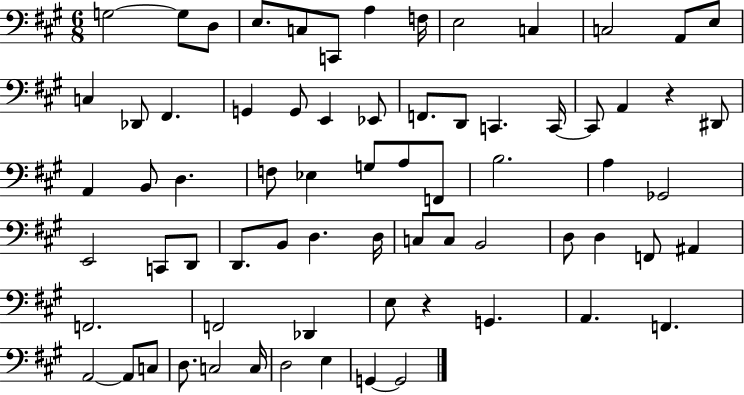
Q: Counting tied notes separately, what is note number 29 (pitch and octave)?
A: B2